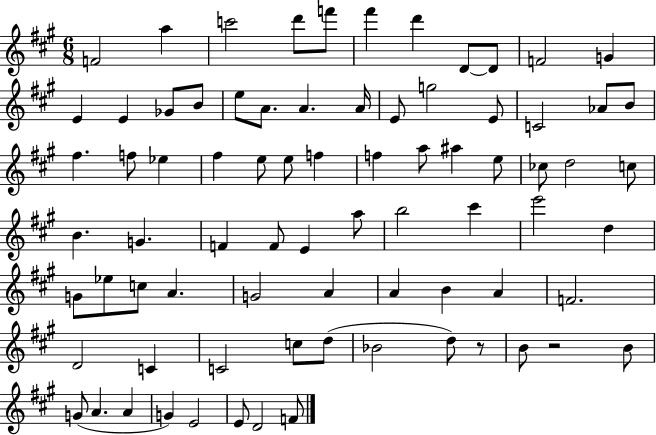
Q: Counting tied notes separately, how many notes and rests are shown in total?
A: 78